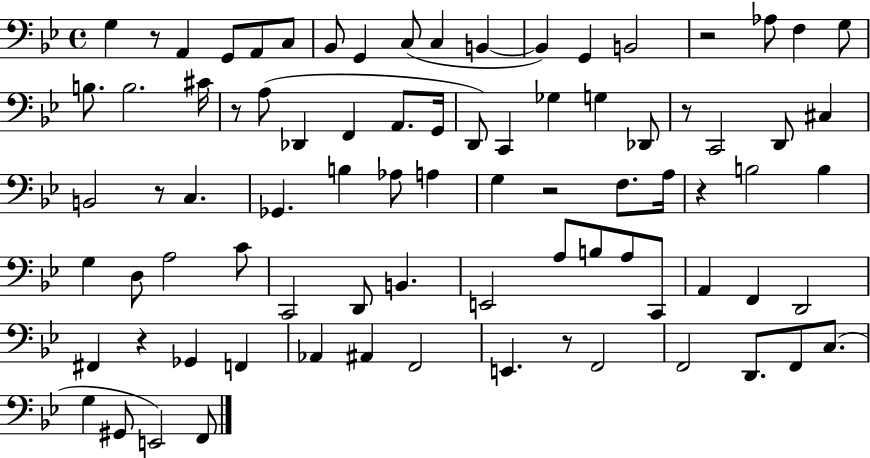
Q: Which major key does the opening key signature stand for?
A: Bb major